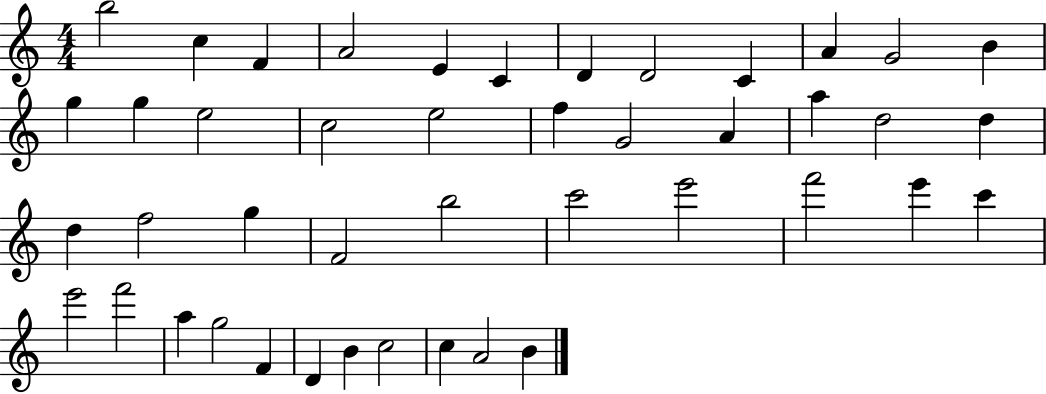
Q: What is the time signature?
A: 4/4